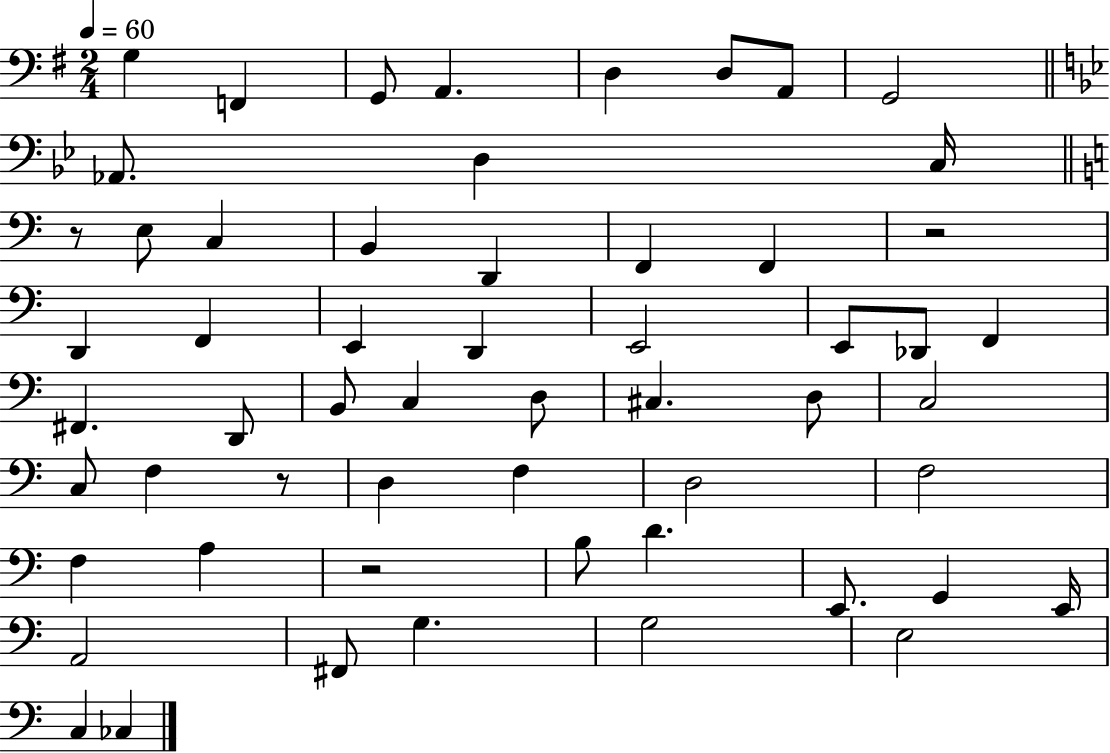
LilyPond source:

{
  \clef bass
  \numericTimeSignature
  \time 2/4
  \key g \major
  \tempo 4 = 60
  g4 f,4 | g,8 a,4. | d4 d8 a,8 | g,2 | \break \bar "||" \break \key bes \major aes,8. d4 c16 | \bar "||" \break \key a \minor r8 e8 c4 | b,4 d,4 | f,4 f,4 | r2 | \break d,4 f,4 | e,4 d,4 | e,2 | e,8 des,8 f,4 | \break fis,4. d,8 | b,8 c4 d8 | cis4. d8 | c2 | \break c8 f4 r8 | d4 f4 | d2 | f2 | \break f4 a4 | r2 | b8 d'4. | e,8. g,4 e,16 | \break a,2 | fis,8 g4. | g2 | e2 | \break c4 ces4 | \bar "|."
}